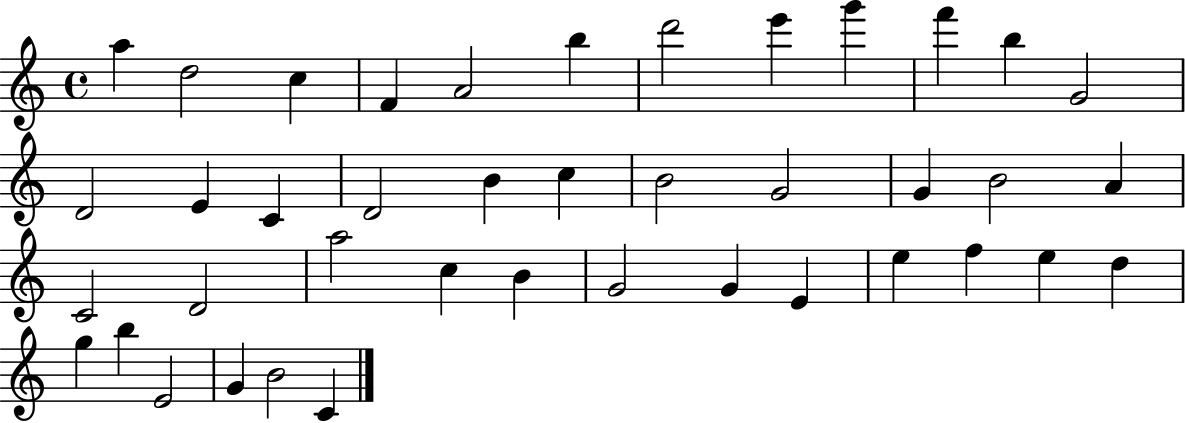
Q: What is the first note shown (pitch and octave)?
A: A5